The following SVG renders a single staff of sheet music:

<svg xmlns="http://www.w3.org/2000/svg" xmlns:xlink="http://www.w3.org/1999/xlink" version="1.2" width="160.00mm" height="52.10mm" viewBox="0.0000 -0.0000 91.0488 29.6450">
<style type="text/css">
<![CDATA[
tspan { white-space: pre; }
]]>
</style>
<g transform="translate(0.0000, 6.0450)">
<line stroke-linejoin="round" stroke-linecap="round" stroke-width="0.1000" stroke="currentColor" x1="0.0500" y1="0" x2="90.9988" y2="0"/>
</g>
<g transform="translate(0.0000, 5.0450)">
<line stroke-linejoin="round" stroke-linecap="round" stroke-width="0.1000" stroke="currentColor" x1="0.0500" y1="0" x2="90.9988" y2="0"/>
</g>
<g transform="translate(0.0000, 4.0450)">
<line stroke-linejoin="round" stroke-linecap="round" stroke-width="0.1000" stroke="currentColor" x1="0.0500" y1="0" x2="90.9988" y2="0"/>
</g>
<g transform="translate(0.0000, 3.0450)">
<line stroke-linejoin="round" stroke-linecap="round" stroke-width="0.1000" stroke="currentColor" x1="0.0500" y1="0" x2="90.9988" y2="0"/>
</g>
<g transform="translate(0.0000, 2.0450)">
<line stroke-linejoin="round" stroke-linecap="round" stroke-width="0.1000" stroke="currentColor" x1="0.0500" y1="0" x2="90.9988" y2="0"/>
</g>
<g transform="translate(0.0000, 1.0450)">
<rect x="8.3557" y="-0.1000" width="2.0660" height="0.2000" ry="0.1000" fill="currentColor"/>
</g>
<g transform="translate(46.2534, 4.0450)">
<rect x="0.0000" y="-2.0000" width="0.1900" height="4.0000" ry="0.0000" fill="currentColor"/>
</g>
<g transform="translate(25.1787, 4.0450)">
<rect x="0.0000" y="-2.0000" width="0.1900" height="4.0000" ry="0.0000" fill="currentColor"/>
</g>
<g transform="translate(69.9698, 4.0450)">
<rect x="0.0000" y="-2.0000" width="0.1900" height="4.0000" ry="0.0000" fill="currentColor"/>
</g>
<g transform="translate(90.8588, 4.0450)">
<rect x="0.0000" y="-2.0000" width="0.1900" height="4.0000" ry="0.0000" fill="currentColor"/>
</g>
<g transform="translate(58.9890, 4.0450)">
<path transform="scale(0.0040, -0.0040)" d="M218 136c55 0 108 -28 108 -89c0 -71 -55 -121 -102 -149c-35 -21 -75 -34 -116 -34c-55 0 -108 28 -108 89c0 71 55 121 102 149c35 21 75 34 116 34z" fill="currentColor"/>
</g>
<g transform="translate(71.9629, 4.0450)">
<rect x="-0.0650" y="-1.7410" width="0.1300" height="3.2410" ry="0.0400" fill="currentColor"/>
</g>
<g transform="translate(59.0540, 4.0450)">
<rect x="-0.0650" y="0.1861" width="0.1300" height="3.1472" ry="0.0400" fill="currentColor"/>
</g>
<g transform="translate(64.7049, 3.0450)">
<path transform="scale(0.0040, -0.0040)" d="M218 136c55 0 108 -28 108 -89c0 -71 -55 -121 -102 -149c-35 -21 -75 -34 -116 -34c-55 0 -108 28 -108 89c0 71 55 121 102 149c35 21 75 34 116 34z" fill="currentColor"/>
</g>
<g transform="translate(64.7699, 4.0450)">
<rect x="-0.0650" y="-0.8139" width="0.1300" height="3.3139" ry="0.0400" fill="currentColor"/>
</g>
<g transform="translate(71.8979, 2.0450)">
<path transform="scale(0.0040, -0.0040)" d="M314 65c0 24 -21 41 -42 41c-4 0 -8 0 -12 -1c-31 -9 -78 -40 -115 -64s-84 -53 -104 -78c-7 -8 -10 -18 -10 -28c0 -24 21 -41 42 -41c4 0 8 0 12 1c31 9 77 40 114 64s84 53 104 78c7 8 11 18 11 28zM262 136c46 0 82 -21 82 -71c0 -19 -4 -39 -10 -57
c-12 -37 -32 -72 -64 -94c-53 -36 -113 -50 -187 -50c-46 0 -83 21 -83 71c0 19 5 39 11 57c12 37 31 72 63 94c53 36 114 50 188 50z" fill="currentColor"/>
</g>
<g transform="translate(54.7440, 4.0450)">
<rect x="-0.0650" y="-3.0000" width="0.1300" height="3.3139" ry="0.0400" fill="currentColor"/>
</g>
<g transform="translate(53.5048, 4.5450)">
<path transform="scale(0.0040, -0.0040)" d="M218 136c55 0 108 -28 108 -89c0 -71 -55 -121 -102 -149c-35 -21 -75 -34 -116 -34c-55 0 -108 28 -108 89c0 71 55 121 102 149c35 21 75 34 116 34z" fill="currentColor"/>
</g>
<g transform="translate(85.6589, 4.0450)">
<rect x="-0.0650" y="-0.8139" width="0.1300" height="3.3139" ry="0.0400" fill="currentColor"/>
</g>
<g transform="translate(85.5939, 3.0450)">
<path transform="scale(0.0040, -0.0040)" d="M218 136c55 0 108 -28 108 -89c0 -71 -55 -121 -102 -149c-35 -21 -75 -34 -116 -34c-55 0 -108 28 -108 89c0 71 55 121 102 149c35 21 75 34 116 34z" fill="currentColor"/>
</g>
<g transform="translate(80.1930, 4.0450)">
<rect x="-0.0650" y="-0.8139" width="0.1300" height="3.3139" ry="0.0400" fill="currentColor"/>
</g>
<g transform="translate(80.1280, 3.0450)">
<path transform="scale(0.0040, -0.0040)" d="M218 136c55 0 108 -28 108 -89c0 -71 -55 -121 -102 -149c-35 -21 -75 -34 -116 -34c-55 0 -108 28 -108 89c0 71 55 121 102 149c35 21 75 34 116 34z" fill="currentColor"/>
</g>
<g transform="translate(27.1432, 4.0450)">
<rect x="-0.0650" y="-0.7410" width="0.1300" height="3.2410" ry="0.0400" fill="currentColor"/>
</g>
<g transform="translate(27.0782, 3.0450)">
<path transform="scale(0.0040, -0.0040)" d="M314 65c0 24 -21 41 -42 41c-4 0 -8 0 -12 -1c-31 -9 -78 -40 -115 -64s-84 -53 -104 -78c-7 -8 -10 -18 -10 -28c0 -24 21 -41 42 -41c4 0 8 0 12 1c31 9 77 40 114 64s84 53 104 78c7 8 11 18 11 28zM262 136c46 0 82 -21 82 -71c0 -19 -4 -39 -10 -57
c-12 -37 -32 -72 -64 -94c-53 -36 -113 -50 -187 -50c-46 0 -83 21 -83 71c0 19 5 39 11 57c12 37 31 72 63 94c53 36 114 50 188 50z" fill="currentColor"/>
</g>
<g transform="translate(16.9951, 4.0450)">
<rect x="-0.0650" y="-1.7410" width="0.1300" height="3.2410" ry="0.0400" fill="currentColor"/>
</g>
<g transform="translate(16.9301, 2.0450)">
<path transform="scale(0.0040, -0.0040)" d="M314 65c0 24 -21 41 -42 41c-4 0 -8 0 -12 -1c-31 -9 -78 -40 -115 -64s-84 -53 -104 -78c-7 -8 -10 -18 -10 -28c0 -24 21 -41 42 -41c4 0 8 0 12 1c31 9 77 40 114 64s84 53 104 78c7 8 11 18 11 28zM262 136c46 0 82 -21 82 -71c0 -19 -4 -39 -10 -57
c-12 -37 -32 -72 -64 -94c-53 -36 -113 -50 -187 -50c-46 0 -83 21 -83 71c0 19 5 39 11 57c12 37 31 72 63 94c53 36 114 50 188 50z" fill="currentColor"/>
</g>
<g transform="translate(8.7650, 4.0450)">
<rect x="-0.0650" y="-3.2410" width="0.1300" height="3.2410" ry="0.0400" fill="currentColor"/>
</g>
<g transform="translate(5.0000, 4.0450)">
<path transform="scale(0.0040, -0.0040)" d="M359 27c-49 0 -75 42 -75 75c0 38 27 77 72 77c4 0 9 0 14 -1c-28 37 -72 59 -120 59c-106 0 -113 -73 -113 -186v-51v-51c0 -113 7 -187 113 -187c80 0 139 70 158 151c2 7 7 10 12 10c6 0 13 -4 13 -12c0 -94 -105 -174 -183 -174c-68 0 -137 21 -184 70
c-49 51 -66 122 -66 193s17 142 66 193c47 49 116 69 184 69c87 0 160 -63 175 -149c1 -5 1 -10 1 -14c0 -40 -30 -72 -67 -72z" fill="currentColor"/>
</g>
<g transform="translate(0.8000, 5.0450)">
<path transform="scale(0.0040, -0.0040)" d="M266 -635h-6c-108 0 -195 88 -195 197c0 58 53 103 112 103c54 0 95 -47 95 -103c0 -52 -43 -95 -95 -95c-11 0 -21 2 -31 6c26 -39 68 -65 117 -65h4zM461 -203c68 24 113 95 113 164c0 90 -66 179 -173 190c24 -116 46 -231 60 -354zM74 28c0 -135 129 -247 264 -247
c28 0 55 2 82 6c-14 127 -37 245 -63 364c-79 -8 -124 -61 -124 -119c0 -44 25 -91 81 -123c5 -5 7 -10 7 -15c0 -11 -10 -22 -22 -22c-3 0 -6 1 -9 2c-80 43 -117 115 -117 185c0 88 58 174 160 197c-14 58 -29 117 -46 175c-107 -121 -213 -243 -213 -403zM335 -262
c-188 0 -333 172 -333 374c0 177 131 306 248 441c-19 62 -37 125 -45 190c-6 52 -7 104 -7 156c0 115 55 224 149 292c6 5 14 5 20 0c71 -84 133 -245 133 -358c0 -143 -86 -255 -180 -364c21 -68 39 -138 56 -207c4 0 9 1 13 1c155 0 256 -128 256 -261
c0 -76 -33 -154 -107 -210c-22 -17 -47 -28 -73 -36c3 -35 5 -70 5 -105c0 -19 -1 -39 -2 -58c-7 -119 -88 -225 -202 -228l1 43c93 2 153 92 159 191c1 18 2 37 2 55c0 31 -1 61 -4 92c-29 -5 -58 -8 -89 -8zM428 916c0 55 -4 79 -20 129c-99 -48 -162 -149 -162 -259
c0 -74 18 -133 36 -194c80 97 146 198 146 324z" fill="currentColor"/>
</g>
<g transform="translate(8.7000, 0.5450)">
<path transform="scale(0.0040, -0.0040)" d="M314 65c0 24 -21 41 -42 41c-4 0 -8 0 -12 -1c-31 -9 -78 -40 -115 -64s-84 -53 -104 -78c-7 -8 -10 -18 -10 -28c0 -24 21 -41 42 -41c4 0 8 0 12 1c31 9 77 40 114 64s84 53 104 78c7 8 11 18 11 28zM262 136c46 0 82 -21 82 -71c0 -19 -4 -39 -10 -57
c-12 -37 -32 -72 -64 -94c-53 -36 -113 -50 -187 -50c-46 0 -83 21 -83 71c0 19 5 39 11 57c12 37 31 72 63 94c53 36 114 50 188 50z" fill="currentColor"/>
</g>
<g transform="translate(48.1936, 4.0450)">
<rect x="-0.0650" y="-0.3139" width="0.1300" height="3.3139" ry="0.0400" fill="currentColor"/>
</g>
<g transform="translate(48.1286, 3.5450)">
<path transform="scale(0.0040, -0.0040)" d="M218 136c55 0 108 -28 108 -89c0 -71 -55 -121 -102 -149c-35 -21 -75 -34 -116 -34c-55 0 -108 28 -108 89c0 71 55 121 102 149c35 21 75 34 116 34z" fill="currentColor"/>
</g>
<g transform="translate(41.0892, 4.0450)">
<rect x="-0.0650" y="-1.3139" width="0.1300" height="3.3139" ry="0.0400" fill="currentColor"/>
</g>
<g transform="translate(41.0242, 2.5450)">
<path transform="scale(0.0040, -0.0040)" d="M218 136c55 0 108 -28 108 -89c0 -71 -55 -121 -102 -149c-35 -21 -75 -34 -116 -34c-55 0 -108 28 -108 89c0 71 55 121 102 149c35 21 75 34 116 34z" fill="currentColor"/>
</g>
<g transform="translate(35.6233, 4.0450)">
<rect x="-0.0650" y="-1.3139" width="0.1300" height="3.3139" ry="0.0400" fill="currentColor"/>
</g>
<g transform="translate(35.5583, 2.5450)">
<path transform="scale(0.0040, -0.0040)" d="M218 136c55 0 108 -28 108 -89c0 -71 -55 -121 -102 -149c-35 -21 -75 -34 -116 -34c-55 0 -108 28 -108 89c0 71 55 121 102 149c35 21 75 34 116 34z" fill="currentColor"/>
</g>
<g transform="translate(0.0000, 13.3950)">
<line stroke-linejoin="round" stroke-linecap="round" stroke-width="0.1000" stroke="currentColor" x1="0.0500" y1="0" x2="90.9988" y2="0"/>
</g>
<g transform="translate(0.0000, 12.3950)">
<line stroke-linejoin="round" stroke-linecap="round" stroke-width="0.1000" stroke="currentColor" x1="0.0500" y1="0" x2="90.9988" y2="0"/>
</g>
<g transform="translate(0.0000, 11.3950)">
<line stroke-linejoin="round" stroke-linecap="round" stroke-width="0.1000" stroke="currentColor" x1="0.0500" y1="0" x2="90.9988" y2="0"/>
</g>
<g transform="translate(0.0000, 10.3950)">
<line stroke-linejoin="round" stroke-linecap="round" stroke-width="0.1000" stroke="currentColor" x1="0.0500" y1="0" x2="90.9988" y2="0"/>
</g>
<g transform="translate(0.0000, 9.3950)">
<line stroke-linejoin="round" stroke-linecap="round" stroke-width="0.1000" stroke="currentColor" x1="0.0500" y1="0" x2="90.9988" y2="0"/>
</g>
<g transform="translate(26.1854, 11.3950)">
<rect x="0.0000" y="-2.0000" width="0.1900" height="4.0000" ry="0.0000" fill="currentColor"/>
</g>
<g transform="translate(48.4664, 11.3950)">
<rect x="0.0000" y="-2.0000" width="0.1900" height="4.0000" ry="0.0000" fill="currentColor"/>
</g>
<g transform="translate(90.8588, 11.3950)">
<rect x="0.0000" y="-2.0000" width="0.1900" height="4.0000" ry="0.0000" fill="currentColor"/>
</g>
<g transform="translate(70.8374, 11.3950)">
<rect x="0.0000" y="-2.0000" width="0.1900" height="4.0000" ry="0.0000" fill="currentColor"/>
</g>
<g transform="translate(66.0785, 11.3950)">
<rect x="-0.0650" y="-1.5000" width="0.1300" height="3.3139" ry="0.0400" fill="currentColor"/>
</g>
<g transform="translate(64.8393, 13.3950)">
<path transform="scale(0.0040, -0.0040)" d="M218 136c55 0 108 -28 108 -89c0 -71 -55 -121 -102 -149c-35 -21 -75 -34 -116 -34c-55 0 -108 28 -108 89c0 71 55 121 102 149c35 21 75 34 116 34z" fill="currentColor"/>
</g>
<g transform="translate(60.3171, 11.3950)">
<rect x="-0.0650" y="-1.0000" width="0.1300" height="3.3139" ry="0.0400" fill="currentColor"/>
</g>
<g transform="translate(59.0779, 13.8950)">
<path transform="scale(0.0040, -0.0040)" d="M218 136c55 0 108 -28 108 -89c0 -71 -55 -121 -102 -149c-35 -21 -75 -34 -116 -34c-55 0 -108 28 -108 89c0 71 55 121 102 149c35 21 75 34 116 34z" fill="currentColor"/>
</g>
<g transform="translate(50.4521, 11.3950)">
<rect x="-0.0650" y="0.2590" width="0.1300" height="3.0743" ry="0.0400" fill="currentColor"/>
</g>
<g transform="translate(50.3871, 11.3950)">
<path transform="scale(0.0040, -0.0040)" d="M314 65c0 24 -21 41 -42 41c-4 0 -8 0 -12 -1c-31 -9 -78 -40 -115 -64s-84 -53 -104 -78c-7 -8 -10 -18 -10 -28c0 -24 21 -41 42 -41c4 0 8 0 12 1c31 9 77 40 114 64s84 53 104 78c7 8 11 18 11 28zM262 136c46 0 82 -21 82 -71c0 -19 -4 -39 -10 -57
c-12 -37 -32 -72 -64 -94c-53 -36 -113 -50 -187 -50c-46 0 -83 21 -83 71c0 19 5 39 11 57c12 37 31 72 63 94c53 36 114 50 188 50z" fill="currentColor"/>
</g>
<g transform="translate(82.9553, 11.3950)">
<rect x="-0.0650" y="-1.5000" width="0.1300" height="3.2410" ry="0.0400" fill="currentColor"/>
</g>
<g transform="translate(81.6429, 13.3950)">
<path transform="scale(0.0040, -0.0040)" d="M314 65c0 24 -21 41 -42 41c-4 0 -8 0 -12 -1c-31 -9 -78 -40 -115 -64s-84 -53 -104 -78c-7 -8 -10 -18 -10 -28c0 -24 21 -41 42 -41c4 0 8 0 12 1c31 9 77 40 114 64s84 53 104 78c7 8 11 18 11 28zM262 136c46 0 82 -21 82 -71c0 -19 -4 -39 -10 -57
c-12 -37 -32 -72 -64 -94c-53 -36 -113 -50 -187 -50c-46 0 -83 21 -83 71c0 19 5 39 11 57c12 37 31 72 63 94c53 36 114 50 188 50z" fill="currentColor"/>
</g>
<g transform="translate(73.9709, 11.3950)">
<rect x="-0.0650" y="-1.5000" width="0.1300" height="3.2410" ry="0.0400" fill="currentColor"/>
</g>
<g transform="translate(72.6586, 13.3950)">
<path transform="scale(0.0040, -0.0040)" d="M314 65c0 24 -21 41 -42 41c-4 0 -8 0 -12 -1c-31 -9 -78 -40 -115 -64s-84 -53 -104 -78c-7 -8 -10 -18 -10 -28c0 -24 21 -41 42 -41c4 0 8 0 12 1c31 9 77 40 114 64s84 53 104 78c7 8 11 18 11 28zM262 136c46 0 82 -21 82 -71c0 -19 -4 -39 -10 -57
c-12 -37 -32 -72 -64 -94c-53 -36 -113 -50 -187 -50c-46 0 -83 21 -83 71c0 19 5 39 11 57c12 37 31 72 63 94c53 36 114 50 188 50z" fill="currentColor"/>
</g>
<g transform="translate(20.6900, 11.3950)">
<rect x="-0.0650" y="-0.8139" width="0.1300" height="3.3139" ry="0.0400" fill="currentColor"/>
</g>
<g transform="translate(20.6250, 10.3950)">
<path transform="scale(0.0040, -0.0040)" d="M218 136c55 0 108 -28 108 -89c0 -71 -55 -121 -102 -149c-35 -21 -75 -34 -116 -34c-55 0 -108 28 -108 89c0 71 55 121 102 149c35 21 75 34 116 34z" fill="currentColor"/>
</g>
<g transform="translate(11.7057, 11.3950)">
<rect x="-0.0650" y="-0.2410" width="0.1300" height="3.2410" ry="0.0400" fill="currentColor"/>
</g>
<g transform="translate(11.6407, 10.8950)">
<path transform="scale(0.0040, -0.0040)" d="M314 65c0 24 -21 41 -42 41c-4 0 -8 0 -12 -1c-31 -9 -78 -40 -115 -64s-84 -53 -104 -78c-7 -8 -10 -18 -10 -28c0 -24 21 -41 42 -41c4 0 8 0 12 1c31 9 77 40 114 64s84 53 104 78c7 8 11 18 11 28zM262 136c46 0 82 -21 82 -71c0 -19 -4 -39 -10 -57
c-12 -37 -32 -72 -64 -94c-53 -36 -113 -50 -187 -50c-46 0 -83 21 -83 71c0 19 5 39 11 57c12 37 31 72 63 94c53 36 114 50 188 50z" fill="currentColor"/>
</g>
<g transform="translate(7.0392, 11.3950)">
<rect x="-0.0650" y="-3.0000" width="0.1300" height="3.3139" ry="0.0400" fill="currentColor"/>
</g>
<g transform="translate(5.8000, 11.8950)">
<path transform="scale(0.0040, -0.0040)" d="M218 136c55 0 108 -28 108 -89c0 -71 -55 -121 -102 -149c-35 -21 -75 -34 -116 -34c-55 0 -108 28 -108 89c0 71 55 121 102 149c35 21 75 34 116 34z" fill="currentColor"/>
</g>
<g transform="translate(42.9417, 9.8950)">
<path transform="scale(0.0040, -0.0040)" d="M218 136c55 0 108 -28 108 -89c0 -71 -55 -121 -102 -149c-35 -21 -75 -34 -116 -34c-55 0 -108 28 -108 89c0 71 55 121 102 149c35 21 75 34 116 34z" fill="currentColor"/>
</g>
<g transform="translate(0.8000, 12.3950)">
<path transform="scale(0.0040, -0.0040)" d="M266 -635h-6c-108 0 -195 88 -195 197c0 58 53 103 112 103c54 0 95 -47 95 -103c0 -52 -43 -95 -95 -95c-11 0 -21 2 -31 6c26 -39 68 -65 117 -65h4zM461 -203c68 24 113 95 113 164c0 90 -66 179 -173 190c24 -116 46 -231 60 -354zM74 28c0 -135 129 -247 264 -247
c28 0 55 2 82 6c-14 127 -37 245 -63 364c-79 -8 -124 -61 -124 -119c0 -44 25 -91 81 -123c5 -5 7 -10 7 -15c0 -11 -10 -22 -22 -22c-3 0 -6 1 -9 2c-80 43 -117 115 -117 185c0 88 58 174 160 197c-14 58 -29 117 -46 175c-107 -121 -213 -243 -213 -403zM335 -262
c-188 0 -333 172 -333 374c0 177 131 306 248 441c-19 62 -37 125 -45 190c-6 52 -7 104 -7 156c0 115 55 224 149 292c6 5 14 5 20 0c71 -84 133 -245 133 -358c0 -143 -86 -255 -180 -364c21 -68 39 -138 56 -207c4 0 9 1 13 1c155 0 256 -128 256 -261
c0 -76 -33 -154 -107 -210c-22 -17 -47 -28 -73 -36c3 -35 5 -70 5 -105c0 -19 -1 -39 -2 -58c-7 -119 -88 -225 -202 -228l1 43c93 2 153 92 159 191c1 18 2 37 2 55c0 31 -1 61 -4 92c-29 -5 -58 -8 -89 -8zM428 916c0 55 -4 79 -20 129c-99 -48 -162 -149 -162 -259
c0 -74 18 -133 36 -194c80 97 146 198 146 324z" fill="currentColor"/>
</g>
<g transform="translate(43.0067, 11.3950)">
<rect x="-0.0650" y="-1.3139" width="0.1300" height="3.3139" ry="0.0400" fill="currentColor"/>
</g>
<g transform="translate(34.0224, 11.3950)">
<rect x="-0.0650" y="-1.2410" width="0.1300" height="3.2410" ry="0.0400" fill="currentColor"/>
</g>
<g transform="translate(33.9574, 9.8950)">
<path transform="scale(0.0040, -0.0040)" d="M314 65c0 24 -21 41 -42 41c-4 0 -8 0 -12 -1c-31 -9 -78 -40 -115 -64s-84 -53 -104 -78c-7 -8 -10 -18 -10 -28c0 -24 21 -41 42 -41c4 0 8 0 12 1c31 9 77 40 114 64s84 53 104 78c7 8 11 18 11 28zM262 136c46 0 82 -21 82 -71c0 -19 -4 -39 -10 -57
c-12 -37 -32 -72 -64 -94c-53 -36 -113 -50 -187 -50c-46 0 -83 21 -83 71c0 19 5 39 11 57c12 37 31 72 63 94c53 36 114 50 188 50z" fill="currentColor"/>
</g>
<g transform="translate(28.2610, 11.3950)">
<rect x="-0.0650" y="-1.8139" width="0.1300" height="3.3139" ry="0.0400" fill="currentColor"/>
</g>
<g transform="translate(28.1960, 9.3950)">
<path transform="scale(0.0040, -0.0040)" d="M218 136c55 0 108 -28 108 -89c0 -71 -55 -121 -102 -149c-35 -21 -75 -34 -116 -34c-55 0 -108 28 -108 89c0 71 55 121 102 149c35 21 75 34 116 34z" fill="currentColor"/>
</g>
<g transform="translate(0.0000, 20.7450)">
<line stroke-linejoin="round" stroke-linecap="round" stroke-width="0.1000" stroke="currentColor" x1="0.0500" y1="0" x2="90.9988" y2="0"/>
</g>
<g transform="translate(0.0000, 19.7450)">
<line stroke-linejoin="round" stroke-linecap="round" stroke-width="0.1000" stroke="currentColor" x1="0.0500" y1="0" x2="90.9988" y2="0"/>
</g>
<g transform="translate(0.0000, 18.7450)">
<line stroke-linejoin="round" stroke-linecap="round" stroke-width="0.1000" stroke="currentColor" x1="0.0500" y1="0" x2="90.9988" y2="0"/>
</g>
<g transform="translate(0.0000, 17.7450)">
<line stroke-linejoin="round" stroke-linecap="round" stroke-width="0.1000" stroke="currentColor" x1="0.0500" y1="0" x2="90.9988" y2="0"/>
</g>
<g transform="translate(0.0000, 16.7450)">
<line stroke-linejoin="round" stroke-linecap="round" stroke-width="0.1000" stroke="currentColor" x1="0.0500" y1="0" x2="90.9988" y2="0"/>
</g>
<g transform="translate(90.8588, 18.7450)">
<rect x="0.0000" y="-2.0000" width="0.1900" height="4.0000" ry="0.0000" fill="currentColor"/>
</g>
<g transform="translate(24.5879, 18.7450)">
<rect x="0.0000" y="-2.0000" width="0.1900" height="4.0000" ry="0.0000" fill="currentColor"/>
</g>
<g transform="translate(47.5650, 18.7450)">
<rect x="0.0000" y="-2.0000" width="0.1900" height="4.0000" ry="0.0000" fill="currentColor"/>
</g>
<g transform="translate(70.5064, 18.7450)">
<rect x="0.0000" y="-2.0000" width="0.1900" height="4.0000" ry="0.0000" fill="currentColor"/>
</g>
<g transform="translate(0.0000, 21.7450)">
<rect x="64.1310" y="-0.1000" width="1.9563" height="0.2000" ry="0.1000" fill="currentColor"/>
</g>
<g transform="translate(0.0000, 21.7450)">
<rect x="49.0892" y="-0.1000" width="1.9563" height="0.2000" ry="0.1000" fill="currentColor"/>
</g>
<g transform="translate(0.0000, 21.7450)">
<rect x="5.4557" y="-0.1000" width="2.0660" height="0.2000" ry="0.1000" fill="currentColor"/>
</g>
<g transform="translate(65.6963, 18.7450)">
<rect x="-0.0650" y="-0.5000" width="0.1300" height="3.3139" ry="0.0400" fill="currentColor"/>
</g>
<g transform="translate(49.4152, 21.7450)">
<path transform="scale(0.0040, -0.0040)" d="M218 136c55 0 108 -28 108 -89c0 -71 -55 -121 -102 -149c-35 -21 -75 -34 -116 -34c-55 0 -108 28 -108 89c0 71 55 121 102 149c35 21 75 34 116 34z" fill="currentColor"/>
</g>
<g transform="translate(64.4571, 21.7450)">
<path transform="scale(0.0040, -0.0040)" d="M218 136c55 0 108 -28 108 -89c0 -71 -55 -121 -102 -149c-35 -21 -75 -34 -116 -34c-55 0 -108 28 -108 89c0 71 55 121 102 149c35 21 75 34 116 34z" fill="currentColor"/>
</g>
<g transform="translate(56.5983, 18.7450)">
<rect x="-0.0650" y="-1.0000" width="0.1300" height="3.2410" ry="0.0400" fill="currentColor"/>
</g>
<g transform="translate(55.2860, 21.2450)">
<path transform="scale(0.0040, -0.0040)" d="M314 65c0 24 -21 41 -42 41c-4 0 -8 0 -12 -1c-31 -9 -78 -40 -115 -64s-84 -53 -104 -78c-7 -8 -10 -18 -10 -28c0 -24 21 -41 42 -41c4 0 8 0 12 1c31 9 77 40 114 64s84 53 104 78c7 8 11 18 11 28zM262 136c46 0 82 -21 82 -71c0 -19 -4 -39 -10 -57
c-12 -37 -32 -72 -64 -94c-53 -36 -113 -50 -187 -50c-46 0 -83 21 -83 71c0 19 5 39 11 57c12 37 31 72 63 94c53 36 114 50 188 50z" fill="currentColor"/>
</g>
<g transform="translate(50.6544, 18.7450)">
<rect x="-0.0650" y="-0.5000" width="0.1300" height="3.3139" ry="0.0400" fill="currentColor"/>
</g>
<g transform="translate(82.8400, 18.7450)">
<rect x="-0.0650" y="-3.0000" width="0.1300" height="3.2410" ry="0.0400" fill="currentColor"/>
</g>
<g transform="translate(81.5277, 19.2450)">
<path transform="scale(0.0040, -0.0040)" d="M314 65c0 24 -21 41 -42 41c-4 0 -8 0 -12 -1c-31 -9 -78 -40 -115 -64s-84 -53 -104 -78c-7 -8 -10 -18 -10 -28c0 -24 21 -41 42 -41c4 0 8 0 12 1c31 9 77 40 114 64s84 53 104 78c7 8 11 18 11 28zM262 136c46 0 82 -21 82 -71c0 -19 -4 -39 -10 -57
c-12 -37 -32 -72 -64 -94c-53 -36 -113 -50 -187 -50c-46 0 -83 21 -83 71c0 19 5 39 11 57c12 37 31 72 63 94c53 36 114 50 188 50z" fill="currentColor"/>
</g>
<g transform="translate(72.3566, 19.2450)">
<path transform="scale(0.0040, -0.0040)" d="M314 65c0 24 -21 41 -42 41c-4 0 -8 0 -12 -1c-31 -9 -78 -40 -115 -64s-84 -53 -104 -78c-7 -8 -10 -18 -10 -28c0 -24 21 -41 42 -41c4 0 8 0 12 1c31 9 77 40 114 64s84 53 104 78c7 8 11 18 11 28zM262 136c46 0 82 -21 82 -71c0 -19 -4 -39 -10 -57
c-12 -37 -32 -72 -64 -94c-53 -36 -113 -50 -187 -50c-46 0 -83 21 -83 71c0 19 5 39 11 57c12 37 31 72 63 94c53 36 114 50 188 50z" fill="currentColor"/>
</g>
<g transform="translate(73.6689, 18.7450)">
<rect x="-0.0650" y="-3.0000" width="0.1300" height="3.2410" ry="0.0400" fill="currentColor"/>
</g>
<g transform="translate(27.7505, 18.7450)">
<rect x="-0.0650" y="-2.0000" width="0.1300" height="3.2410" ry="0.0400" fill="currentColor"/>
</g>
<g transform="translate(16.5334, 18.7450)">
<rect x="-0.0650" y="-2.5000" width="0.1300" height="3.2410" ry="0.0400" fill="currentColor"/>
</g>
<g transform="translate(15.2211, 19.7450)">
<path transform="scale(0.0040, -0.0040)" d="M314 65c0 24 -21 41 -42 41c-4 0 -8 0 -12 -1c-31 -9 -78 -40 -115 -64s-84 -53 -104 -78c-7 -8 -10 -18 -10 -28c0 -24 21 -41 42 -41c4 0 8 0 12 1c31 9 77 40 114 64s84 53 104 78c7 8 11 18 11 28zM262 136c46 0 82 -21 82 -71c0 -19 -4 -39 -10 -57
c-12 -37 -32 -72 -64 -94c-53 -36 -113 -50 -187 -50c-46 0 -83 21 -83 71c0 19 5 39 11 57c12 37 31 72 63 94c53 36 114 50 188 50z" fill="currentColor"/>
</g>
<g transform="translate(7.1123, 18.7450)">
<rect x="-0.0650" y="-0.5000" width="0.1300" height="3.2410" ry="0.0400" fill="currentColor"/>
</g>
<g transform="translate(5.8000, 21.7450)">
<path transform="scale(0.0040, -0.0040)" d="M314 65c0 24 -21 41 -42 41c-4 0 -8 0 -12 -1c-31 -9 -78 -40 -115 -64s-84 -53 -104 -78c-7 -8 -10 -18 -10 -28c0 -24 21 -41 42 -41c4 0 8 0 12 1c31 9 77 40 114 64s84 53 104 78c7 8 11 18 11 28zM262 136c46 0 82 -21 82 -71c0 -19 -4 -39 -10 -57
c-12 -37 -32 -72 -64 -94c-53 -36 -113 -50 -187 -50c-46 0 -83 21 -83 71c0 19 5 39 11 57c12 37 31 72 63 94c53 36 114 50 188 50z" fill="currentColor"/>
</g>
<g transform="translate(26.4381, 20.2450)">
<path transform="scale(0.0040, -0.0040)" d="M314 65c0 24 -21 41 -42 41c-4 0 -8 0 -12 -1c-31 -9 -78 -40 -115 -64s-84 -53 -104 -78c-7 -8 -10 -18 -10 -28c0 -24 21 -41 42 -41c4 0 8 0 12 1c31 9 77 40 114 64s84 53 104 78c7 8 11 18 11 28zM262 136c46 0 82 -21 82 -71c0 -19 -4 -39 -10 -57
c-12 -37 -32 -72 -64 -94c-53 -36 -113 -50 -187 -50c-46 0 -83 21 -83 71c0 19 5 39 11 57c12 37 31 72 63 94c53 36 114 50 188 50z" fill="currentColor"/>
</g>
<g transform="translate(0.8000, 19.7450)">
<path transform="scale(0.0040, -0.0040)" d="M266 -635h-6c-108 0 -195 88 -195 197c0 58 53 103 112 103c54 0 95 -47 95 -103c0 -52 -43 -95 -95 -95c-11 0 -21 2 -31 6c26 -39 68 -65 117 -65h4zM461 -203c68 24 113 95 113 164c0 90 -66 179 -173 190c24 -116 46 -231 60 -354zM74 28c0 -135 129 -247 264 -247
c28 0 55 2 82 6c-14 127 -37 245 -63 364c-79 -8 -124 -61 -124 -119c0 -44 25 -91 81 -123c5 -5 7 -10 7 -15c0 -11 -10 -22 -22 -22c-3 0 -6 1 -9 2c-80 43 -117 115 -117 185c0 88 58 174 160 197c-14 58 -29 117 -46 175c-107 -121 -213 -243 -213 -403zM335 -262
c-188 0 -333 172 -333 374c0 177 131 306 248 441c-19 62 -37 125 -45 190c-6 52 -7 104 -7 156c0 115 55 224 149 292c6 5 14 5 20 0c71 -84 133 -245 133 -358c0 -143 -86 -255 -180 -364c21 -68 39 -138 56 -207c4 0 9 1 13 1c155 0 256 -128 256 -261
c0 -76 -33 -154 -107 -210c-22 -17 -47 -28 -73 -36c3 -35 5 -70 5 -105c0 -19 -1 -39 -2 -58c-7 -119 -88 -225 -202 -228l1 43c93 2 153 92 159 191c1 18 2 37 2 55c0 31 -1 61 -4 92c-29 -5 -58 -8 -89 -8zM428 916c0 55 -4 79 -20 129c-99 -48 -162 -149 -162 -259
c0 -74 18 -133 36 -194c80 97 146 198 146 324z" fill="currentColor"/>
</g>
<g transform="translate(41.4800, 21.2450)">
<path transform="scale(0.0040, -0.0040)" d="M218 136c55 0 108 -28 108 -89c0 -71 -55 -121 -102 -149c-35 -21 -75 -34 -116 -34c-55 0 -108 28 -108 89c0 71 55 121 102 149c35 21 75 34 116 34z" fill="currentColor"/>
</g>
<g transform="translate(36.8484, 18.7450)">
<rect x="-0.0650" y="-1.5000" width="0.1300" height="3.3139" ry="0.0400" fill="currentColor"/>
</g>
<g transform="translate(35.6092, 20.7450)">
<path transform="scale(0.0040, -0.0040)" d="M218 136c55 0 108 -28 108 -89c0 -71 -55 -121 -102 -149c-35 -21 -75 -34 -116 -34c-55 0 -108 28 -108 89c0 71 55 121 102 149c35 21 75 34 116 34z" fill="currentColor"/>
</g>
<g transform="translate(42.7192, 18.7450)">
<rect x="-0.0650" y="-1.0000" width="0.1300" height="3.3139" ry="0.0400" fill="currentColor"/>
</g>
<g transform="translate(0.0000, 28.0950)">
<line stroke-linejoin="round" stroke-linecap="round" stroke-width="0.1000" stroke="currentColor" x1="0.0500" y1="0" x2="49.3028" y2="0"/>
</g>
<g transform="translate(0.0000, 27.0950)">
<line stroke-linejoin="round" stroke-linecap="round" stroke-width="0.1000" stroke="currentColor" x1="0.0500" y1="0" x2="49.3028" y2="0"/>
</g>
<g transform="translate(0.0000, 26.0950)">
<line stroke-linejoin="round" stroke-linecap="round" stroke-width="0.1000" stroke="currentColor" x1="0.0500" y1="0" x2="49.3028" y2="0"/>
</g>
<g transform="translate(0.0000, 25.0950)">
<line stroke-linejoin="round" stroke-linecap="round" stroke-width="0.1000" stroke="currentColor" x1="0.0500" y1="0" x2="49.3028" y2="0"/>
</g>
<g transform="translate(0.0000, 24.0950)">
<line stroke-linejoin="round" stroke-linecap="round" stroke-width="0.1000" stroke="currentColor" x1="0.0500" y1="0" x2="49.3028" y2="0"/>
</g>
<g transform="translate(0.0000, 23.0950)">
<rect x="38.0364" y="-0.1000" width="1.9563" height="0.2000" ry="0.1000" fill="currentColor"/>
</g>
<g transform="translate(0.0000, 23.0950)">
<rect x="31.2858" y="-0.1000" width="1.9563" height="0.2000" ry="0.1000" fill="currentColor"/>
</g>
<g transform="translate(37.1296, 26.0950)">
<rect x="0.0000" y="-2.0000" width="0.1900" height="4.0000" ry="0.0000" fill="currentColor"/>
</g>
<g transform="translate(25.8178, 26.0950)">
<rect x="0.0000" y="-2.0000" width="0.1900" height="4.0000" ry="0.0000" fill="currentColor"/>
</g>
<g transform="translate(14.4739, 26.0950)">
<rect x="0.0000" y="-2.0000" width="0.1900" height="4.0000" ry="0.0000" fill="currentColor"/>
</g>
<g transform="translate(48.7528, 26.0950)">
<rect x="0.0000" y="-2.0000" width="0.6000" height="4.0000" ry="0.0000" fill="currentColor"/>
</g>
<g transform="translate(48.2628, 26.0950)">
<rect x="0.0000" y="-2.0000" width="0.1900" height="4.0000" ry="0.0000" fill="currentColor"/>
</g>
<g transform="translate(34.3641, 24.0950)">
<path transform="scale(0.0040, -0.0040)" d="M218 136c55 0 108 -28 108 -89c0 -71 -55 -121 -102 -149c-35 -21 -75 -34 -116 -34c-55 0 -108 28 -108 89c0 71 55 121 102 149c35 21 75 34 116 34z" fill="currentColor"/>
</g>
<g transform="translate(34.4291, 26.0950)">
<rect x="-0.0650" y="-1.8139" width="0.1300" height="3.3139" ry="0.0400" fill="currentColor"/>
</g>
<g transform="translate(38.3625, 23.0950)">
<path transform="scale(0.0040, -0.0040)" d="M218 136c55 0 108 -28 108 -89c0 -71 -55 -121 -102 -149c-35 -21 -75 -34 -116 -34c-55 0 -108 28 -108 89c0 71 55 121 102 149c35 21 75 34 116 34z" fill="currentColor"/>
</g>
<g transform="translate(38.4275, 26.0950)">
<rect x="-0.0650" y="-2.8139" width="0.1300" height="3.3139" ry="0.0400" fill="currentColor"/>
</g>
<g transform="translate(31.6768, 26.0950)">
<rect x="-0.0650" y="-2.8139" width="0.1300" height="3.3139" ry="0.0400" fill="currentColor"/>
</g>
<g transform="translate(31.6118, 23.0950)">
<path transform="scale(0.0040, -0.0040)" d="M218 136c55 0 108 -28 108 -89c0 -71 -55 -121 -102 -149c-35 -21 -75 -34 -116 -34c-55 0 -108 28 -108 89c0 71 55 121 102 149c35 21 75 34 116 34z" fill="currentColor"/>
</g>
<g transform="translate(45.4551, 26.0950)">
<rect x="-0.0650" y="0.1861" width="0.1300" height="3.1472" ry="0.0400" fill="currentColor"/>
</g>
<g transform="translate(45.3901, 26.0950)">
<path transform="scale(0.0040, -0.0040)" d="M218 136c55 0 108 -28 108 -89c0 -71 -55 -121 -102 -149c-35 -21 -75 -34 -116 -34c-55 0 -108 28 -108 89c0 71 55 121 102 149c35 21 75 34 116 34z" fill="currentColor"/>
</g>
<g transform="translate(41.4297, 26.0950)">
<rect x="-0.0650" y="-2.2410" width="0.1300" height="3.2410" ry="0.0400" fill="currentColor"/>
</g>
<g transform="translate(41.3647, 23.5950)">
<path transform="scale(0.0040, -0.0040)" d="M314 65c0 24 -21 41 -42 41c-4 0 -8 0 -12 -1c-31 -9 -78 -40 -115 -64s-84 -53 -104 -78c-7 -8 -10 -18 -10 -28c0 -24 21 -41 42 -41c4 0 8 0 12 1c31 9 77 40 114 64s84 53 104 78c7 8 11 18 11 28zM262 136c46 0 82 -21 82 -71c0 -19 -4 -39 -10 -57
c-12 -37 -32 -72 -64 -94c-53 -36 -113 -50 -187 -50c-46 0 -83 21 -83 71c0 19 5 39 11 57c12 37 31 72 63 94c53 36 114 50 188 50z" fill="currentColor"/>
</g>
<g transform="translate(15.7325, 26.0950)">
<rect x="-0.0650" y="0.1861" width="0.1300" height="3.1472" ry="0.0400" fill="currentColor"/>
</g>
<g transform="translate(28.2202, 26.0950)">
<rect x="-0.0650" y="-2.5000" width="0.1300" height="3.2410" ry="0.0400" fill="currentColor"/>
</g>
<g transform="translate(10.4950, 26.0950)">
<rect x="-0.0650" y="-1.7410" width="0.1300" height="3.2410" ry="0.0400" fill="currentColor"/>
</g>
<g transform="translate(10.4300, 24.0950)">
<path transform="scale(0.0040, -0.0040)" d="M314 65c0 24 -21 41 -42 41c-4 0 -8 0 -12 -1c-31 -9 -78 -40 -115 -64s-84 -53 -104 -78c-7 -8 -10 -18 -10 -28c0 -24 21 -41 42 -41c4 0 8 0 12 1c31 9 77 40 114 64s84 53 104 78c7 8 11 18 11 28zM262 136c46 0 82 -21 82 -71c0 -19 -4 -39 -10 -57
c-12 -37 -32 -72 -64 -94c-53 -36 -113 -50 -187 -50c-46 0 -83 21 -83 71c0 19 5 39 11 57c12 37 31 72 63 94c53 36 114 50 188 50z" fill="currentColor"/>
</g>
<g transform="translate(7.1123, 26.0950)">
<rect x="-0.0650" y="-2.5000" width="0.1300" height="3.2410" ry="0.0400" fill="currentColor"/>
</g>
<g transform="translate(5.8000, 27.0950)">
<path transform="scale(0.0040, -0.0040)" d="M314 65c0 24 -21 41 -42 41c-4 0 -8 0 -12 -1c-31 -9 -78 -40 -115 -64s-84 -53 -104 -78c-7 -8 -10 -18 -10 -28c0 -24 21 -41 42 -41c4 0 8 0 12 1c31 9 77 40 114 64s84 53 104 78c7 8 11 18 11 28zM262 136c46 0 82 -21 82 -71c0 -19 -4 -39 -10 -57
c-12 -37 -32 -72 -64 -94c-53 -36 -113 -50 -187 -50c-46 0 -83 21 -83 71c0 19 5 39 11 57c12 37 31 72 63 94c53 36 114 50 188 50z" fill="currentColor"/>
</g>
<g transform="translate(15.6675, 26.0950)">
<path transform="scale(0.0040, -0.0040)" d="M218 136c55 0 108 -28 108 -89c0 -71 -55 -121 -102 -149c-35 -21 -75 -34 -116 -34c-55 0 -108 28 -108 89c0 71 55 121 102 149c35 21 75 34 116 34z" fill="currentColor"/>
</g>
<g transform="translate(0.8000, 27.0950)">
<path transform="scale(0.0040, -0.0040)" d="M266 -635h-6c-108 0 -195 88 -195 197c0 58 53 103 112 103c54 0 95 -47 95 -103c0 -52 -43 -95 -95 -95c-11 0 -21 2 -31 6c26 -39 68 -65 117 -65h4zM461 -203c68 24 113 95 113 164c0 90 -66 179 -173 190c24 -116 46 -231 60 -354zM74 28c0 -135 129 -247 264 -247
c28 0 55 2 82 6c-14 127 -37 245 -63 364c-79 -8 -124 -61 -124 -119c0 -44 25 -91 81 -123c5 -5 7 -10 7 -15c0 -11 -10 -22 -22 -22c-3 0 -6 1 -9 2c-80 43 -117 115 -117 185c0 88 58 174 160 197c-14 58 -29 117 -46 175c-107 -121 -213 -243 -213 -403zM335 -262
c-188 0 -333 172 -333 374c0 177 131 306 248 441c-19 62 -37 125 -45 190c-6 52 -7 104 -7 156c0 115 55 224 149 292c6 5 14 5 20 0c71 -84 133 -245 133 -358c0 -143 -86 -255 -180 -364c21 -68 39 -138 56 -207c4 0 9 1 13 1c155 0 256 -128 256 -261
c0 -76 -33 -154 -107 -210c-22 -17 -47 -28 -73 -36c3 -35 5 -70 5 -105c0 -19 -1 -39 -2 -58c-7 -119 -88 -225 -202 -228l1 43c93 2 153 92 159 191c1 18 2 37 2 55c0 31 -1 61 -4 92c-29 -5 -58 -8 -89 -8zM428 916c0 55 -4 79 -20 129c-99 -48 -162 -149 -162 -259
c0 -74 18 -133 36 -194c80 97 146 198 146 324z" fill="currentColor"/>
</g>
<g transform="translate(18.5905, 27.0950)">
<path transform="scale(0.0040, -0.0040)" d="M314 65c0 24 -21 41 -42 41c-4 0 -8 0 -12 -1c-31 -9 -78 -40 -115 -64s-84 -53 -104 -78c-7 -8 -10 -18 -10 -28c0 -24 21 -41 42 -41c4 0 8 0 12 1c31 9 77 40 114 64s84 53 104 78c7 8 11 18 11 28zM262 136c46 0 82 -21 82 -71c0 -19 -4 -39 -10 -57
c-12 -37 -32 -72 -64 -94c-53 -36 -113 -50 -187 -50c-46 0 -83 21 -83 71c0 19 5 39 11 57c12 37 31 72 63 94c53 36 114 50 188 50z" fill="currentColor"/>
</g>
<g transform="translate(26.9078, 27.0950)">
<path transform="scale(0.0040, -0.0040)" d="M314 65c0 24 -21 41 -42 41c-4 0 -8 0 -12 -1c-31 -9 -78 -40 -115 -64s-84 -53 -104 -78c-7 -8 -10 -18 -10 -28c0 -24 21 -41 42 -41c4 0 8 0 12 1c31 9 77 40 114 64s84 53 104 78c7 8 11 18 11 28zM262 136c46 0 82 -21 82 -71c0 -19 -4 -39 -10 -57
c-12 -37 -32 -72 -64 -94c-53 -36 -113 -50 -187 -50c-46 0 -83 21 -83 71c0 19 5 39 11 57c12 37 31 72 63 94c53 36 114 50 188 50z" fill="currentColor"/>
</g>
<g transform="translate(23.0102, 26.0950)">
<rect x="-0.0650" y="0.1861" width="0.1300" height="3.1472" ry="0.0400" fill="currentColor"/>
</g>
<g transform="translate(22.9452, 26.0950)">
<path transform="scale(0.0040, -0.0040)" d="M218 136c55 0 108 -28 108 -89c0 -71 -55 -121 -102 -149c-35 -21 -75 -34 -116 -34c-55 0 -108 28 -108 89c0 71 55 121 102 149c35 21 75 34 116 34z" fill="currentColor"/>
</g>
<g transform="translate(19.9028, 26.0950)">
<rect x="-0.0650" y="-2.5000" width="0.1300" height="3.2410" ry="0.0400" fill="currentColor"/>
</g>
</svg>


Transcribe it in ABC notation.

X:1
T:
M:C
L:1/8
K:C
b4 f4 | d4 e2 e2 | c2 A2 B2 d2 | f4 d2 d2 |
A2 c4 d2 | f2 e4 e2 | B4 D2 E2 | E4 E4 |
C4 G4 | F4 E2 D2 | C2 D4 C2 | A4 A4 |
G4 f4 | B2 G4 B2 | G4 a2 f2 | a2 g4 B2 |]